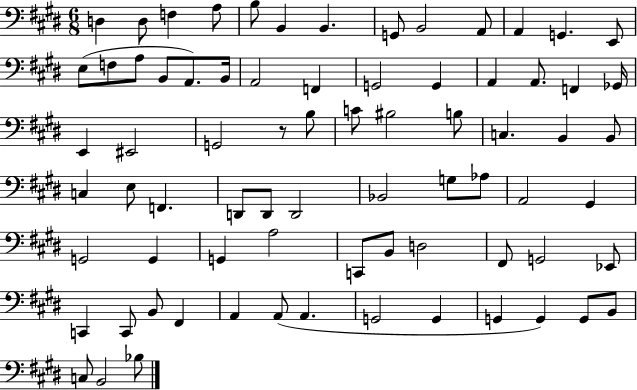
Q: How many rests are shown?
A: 1